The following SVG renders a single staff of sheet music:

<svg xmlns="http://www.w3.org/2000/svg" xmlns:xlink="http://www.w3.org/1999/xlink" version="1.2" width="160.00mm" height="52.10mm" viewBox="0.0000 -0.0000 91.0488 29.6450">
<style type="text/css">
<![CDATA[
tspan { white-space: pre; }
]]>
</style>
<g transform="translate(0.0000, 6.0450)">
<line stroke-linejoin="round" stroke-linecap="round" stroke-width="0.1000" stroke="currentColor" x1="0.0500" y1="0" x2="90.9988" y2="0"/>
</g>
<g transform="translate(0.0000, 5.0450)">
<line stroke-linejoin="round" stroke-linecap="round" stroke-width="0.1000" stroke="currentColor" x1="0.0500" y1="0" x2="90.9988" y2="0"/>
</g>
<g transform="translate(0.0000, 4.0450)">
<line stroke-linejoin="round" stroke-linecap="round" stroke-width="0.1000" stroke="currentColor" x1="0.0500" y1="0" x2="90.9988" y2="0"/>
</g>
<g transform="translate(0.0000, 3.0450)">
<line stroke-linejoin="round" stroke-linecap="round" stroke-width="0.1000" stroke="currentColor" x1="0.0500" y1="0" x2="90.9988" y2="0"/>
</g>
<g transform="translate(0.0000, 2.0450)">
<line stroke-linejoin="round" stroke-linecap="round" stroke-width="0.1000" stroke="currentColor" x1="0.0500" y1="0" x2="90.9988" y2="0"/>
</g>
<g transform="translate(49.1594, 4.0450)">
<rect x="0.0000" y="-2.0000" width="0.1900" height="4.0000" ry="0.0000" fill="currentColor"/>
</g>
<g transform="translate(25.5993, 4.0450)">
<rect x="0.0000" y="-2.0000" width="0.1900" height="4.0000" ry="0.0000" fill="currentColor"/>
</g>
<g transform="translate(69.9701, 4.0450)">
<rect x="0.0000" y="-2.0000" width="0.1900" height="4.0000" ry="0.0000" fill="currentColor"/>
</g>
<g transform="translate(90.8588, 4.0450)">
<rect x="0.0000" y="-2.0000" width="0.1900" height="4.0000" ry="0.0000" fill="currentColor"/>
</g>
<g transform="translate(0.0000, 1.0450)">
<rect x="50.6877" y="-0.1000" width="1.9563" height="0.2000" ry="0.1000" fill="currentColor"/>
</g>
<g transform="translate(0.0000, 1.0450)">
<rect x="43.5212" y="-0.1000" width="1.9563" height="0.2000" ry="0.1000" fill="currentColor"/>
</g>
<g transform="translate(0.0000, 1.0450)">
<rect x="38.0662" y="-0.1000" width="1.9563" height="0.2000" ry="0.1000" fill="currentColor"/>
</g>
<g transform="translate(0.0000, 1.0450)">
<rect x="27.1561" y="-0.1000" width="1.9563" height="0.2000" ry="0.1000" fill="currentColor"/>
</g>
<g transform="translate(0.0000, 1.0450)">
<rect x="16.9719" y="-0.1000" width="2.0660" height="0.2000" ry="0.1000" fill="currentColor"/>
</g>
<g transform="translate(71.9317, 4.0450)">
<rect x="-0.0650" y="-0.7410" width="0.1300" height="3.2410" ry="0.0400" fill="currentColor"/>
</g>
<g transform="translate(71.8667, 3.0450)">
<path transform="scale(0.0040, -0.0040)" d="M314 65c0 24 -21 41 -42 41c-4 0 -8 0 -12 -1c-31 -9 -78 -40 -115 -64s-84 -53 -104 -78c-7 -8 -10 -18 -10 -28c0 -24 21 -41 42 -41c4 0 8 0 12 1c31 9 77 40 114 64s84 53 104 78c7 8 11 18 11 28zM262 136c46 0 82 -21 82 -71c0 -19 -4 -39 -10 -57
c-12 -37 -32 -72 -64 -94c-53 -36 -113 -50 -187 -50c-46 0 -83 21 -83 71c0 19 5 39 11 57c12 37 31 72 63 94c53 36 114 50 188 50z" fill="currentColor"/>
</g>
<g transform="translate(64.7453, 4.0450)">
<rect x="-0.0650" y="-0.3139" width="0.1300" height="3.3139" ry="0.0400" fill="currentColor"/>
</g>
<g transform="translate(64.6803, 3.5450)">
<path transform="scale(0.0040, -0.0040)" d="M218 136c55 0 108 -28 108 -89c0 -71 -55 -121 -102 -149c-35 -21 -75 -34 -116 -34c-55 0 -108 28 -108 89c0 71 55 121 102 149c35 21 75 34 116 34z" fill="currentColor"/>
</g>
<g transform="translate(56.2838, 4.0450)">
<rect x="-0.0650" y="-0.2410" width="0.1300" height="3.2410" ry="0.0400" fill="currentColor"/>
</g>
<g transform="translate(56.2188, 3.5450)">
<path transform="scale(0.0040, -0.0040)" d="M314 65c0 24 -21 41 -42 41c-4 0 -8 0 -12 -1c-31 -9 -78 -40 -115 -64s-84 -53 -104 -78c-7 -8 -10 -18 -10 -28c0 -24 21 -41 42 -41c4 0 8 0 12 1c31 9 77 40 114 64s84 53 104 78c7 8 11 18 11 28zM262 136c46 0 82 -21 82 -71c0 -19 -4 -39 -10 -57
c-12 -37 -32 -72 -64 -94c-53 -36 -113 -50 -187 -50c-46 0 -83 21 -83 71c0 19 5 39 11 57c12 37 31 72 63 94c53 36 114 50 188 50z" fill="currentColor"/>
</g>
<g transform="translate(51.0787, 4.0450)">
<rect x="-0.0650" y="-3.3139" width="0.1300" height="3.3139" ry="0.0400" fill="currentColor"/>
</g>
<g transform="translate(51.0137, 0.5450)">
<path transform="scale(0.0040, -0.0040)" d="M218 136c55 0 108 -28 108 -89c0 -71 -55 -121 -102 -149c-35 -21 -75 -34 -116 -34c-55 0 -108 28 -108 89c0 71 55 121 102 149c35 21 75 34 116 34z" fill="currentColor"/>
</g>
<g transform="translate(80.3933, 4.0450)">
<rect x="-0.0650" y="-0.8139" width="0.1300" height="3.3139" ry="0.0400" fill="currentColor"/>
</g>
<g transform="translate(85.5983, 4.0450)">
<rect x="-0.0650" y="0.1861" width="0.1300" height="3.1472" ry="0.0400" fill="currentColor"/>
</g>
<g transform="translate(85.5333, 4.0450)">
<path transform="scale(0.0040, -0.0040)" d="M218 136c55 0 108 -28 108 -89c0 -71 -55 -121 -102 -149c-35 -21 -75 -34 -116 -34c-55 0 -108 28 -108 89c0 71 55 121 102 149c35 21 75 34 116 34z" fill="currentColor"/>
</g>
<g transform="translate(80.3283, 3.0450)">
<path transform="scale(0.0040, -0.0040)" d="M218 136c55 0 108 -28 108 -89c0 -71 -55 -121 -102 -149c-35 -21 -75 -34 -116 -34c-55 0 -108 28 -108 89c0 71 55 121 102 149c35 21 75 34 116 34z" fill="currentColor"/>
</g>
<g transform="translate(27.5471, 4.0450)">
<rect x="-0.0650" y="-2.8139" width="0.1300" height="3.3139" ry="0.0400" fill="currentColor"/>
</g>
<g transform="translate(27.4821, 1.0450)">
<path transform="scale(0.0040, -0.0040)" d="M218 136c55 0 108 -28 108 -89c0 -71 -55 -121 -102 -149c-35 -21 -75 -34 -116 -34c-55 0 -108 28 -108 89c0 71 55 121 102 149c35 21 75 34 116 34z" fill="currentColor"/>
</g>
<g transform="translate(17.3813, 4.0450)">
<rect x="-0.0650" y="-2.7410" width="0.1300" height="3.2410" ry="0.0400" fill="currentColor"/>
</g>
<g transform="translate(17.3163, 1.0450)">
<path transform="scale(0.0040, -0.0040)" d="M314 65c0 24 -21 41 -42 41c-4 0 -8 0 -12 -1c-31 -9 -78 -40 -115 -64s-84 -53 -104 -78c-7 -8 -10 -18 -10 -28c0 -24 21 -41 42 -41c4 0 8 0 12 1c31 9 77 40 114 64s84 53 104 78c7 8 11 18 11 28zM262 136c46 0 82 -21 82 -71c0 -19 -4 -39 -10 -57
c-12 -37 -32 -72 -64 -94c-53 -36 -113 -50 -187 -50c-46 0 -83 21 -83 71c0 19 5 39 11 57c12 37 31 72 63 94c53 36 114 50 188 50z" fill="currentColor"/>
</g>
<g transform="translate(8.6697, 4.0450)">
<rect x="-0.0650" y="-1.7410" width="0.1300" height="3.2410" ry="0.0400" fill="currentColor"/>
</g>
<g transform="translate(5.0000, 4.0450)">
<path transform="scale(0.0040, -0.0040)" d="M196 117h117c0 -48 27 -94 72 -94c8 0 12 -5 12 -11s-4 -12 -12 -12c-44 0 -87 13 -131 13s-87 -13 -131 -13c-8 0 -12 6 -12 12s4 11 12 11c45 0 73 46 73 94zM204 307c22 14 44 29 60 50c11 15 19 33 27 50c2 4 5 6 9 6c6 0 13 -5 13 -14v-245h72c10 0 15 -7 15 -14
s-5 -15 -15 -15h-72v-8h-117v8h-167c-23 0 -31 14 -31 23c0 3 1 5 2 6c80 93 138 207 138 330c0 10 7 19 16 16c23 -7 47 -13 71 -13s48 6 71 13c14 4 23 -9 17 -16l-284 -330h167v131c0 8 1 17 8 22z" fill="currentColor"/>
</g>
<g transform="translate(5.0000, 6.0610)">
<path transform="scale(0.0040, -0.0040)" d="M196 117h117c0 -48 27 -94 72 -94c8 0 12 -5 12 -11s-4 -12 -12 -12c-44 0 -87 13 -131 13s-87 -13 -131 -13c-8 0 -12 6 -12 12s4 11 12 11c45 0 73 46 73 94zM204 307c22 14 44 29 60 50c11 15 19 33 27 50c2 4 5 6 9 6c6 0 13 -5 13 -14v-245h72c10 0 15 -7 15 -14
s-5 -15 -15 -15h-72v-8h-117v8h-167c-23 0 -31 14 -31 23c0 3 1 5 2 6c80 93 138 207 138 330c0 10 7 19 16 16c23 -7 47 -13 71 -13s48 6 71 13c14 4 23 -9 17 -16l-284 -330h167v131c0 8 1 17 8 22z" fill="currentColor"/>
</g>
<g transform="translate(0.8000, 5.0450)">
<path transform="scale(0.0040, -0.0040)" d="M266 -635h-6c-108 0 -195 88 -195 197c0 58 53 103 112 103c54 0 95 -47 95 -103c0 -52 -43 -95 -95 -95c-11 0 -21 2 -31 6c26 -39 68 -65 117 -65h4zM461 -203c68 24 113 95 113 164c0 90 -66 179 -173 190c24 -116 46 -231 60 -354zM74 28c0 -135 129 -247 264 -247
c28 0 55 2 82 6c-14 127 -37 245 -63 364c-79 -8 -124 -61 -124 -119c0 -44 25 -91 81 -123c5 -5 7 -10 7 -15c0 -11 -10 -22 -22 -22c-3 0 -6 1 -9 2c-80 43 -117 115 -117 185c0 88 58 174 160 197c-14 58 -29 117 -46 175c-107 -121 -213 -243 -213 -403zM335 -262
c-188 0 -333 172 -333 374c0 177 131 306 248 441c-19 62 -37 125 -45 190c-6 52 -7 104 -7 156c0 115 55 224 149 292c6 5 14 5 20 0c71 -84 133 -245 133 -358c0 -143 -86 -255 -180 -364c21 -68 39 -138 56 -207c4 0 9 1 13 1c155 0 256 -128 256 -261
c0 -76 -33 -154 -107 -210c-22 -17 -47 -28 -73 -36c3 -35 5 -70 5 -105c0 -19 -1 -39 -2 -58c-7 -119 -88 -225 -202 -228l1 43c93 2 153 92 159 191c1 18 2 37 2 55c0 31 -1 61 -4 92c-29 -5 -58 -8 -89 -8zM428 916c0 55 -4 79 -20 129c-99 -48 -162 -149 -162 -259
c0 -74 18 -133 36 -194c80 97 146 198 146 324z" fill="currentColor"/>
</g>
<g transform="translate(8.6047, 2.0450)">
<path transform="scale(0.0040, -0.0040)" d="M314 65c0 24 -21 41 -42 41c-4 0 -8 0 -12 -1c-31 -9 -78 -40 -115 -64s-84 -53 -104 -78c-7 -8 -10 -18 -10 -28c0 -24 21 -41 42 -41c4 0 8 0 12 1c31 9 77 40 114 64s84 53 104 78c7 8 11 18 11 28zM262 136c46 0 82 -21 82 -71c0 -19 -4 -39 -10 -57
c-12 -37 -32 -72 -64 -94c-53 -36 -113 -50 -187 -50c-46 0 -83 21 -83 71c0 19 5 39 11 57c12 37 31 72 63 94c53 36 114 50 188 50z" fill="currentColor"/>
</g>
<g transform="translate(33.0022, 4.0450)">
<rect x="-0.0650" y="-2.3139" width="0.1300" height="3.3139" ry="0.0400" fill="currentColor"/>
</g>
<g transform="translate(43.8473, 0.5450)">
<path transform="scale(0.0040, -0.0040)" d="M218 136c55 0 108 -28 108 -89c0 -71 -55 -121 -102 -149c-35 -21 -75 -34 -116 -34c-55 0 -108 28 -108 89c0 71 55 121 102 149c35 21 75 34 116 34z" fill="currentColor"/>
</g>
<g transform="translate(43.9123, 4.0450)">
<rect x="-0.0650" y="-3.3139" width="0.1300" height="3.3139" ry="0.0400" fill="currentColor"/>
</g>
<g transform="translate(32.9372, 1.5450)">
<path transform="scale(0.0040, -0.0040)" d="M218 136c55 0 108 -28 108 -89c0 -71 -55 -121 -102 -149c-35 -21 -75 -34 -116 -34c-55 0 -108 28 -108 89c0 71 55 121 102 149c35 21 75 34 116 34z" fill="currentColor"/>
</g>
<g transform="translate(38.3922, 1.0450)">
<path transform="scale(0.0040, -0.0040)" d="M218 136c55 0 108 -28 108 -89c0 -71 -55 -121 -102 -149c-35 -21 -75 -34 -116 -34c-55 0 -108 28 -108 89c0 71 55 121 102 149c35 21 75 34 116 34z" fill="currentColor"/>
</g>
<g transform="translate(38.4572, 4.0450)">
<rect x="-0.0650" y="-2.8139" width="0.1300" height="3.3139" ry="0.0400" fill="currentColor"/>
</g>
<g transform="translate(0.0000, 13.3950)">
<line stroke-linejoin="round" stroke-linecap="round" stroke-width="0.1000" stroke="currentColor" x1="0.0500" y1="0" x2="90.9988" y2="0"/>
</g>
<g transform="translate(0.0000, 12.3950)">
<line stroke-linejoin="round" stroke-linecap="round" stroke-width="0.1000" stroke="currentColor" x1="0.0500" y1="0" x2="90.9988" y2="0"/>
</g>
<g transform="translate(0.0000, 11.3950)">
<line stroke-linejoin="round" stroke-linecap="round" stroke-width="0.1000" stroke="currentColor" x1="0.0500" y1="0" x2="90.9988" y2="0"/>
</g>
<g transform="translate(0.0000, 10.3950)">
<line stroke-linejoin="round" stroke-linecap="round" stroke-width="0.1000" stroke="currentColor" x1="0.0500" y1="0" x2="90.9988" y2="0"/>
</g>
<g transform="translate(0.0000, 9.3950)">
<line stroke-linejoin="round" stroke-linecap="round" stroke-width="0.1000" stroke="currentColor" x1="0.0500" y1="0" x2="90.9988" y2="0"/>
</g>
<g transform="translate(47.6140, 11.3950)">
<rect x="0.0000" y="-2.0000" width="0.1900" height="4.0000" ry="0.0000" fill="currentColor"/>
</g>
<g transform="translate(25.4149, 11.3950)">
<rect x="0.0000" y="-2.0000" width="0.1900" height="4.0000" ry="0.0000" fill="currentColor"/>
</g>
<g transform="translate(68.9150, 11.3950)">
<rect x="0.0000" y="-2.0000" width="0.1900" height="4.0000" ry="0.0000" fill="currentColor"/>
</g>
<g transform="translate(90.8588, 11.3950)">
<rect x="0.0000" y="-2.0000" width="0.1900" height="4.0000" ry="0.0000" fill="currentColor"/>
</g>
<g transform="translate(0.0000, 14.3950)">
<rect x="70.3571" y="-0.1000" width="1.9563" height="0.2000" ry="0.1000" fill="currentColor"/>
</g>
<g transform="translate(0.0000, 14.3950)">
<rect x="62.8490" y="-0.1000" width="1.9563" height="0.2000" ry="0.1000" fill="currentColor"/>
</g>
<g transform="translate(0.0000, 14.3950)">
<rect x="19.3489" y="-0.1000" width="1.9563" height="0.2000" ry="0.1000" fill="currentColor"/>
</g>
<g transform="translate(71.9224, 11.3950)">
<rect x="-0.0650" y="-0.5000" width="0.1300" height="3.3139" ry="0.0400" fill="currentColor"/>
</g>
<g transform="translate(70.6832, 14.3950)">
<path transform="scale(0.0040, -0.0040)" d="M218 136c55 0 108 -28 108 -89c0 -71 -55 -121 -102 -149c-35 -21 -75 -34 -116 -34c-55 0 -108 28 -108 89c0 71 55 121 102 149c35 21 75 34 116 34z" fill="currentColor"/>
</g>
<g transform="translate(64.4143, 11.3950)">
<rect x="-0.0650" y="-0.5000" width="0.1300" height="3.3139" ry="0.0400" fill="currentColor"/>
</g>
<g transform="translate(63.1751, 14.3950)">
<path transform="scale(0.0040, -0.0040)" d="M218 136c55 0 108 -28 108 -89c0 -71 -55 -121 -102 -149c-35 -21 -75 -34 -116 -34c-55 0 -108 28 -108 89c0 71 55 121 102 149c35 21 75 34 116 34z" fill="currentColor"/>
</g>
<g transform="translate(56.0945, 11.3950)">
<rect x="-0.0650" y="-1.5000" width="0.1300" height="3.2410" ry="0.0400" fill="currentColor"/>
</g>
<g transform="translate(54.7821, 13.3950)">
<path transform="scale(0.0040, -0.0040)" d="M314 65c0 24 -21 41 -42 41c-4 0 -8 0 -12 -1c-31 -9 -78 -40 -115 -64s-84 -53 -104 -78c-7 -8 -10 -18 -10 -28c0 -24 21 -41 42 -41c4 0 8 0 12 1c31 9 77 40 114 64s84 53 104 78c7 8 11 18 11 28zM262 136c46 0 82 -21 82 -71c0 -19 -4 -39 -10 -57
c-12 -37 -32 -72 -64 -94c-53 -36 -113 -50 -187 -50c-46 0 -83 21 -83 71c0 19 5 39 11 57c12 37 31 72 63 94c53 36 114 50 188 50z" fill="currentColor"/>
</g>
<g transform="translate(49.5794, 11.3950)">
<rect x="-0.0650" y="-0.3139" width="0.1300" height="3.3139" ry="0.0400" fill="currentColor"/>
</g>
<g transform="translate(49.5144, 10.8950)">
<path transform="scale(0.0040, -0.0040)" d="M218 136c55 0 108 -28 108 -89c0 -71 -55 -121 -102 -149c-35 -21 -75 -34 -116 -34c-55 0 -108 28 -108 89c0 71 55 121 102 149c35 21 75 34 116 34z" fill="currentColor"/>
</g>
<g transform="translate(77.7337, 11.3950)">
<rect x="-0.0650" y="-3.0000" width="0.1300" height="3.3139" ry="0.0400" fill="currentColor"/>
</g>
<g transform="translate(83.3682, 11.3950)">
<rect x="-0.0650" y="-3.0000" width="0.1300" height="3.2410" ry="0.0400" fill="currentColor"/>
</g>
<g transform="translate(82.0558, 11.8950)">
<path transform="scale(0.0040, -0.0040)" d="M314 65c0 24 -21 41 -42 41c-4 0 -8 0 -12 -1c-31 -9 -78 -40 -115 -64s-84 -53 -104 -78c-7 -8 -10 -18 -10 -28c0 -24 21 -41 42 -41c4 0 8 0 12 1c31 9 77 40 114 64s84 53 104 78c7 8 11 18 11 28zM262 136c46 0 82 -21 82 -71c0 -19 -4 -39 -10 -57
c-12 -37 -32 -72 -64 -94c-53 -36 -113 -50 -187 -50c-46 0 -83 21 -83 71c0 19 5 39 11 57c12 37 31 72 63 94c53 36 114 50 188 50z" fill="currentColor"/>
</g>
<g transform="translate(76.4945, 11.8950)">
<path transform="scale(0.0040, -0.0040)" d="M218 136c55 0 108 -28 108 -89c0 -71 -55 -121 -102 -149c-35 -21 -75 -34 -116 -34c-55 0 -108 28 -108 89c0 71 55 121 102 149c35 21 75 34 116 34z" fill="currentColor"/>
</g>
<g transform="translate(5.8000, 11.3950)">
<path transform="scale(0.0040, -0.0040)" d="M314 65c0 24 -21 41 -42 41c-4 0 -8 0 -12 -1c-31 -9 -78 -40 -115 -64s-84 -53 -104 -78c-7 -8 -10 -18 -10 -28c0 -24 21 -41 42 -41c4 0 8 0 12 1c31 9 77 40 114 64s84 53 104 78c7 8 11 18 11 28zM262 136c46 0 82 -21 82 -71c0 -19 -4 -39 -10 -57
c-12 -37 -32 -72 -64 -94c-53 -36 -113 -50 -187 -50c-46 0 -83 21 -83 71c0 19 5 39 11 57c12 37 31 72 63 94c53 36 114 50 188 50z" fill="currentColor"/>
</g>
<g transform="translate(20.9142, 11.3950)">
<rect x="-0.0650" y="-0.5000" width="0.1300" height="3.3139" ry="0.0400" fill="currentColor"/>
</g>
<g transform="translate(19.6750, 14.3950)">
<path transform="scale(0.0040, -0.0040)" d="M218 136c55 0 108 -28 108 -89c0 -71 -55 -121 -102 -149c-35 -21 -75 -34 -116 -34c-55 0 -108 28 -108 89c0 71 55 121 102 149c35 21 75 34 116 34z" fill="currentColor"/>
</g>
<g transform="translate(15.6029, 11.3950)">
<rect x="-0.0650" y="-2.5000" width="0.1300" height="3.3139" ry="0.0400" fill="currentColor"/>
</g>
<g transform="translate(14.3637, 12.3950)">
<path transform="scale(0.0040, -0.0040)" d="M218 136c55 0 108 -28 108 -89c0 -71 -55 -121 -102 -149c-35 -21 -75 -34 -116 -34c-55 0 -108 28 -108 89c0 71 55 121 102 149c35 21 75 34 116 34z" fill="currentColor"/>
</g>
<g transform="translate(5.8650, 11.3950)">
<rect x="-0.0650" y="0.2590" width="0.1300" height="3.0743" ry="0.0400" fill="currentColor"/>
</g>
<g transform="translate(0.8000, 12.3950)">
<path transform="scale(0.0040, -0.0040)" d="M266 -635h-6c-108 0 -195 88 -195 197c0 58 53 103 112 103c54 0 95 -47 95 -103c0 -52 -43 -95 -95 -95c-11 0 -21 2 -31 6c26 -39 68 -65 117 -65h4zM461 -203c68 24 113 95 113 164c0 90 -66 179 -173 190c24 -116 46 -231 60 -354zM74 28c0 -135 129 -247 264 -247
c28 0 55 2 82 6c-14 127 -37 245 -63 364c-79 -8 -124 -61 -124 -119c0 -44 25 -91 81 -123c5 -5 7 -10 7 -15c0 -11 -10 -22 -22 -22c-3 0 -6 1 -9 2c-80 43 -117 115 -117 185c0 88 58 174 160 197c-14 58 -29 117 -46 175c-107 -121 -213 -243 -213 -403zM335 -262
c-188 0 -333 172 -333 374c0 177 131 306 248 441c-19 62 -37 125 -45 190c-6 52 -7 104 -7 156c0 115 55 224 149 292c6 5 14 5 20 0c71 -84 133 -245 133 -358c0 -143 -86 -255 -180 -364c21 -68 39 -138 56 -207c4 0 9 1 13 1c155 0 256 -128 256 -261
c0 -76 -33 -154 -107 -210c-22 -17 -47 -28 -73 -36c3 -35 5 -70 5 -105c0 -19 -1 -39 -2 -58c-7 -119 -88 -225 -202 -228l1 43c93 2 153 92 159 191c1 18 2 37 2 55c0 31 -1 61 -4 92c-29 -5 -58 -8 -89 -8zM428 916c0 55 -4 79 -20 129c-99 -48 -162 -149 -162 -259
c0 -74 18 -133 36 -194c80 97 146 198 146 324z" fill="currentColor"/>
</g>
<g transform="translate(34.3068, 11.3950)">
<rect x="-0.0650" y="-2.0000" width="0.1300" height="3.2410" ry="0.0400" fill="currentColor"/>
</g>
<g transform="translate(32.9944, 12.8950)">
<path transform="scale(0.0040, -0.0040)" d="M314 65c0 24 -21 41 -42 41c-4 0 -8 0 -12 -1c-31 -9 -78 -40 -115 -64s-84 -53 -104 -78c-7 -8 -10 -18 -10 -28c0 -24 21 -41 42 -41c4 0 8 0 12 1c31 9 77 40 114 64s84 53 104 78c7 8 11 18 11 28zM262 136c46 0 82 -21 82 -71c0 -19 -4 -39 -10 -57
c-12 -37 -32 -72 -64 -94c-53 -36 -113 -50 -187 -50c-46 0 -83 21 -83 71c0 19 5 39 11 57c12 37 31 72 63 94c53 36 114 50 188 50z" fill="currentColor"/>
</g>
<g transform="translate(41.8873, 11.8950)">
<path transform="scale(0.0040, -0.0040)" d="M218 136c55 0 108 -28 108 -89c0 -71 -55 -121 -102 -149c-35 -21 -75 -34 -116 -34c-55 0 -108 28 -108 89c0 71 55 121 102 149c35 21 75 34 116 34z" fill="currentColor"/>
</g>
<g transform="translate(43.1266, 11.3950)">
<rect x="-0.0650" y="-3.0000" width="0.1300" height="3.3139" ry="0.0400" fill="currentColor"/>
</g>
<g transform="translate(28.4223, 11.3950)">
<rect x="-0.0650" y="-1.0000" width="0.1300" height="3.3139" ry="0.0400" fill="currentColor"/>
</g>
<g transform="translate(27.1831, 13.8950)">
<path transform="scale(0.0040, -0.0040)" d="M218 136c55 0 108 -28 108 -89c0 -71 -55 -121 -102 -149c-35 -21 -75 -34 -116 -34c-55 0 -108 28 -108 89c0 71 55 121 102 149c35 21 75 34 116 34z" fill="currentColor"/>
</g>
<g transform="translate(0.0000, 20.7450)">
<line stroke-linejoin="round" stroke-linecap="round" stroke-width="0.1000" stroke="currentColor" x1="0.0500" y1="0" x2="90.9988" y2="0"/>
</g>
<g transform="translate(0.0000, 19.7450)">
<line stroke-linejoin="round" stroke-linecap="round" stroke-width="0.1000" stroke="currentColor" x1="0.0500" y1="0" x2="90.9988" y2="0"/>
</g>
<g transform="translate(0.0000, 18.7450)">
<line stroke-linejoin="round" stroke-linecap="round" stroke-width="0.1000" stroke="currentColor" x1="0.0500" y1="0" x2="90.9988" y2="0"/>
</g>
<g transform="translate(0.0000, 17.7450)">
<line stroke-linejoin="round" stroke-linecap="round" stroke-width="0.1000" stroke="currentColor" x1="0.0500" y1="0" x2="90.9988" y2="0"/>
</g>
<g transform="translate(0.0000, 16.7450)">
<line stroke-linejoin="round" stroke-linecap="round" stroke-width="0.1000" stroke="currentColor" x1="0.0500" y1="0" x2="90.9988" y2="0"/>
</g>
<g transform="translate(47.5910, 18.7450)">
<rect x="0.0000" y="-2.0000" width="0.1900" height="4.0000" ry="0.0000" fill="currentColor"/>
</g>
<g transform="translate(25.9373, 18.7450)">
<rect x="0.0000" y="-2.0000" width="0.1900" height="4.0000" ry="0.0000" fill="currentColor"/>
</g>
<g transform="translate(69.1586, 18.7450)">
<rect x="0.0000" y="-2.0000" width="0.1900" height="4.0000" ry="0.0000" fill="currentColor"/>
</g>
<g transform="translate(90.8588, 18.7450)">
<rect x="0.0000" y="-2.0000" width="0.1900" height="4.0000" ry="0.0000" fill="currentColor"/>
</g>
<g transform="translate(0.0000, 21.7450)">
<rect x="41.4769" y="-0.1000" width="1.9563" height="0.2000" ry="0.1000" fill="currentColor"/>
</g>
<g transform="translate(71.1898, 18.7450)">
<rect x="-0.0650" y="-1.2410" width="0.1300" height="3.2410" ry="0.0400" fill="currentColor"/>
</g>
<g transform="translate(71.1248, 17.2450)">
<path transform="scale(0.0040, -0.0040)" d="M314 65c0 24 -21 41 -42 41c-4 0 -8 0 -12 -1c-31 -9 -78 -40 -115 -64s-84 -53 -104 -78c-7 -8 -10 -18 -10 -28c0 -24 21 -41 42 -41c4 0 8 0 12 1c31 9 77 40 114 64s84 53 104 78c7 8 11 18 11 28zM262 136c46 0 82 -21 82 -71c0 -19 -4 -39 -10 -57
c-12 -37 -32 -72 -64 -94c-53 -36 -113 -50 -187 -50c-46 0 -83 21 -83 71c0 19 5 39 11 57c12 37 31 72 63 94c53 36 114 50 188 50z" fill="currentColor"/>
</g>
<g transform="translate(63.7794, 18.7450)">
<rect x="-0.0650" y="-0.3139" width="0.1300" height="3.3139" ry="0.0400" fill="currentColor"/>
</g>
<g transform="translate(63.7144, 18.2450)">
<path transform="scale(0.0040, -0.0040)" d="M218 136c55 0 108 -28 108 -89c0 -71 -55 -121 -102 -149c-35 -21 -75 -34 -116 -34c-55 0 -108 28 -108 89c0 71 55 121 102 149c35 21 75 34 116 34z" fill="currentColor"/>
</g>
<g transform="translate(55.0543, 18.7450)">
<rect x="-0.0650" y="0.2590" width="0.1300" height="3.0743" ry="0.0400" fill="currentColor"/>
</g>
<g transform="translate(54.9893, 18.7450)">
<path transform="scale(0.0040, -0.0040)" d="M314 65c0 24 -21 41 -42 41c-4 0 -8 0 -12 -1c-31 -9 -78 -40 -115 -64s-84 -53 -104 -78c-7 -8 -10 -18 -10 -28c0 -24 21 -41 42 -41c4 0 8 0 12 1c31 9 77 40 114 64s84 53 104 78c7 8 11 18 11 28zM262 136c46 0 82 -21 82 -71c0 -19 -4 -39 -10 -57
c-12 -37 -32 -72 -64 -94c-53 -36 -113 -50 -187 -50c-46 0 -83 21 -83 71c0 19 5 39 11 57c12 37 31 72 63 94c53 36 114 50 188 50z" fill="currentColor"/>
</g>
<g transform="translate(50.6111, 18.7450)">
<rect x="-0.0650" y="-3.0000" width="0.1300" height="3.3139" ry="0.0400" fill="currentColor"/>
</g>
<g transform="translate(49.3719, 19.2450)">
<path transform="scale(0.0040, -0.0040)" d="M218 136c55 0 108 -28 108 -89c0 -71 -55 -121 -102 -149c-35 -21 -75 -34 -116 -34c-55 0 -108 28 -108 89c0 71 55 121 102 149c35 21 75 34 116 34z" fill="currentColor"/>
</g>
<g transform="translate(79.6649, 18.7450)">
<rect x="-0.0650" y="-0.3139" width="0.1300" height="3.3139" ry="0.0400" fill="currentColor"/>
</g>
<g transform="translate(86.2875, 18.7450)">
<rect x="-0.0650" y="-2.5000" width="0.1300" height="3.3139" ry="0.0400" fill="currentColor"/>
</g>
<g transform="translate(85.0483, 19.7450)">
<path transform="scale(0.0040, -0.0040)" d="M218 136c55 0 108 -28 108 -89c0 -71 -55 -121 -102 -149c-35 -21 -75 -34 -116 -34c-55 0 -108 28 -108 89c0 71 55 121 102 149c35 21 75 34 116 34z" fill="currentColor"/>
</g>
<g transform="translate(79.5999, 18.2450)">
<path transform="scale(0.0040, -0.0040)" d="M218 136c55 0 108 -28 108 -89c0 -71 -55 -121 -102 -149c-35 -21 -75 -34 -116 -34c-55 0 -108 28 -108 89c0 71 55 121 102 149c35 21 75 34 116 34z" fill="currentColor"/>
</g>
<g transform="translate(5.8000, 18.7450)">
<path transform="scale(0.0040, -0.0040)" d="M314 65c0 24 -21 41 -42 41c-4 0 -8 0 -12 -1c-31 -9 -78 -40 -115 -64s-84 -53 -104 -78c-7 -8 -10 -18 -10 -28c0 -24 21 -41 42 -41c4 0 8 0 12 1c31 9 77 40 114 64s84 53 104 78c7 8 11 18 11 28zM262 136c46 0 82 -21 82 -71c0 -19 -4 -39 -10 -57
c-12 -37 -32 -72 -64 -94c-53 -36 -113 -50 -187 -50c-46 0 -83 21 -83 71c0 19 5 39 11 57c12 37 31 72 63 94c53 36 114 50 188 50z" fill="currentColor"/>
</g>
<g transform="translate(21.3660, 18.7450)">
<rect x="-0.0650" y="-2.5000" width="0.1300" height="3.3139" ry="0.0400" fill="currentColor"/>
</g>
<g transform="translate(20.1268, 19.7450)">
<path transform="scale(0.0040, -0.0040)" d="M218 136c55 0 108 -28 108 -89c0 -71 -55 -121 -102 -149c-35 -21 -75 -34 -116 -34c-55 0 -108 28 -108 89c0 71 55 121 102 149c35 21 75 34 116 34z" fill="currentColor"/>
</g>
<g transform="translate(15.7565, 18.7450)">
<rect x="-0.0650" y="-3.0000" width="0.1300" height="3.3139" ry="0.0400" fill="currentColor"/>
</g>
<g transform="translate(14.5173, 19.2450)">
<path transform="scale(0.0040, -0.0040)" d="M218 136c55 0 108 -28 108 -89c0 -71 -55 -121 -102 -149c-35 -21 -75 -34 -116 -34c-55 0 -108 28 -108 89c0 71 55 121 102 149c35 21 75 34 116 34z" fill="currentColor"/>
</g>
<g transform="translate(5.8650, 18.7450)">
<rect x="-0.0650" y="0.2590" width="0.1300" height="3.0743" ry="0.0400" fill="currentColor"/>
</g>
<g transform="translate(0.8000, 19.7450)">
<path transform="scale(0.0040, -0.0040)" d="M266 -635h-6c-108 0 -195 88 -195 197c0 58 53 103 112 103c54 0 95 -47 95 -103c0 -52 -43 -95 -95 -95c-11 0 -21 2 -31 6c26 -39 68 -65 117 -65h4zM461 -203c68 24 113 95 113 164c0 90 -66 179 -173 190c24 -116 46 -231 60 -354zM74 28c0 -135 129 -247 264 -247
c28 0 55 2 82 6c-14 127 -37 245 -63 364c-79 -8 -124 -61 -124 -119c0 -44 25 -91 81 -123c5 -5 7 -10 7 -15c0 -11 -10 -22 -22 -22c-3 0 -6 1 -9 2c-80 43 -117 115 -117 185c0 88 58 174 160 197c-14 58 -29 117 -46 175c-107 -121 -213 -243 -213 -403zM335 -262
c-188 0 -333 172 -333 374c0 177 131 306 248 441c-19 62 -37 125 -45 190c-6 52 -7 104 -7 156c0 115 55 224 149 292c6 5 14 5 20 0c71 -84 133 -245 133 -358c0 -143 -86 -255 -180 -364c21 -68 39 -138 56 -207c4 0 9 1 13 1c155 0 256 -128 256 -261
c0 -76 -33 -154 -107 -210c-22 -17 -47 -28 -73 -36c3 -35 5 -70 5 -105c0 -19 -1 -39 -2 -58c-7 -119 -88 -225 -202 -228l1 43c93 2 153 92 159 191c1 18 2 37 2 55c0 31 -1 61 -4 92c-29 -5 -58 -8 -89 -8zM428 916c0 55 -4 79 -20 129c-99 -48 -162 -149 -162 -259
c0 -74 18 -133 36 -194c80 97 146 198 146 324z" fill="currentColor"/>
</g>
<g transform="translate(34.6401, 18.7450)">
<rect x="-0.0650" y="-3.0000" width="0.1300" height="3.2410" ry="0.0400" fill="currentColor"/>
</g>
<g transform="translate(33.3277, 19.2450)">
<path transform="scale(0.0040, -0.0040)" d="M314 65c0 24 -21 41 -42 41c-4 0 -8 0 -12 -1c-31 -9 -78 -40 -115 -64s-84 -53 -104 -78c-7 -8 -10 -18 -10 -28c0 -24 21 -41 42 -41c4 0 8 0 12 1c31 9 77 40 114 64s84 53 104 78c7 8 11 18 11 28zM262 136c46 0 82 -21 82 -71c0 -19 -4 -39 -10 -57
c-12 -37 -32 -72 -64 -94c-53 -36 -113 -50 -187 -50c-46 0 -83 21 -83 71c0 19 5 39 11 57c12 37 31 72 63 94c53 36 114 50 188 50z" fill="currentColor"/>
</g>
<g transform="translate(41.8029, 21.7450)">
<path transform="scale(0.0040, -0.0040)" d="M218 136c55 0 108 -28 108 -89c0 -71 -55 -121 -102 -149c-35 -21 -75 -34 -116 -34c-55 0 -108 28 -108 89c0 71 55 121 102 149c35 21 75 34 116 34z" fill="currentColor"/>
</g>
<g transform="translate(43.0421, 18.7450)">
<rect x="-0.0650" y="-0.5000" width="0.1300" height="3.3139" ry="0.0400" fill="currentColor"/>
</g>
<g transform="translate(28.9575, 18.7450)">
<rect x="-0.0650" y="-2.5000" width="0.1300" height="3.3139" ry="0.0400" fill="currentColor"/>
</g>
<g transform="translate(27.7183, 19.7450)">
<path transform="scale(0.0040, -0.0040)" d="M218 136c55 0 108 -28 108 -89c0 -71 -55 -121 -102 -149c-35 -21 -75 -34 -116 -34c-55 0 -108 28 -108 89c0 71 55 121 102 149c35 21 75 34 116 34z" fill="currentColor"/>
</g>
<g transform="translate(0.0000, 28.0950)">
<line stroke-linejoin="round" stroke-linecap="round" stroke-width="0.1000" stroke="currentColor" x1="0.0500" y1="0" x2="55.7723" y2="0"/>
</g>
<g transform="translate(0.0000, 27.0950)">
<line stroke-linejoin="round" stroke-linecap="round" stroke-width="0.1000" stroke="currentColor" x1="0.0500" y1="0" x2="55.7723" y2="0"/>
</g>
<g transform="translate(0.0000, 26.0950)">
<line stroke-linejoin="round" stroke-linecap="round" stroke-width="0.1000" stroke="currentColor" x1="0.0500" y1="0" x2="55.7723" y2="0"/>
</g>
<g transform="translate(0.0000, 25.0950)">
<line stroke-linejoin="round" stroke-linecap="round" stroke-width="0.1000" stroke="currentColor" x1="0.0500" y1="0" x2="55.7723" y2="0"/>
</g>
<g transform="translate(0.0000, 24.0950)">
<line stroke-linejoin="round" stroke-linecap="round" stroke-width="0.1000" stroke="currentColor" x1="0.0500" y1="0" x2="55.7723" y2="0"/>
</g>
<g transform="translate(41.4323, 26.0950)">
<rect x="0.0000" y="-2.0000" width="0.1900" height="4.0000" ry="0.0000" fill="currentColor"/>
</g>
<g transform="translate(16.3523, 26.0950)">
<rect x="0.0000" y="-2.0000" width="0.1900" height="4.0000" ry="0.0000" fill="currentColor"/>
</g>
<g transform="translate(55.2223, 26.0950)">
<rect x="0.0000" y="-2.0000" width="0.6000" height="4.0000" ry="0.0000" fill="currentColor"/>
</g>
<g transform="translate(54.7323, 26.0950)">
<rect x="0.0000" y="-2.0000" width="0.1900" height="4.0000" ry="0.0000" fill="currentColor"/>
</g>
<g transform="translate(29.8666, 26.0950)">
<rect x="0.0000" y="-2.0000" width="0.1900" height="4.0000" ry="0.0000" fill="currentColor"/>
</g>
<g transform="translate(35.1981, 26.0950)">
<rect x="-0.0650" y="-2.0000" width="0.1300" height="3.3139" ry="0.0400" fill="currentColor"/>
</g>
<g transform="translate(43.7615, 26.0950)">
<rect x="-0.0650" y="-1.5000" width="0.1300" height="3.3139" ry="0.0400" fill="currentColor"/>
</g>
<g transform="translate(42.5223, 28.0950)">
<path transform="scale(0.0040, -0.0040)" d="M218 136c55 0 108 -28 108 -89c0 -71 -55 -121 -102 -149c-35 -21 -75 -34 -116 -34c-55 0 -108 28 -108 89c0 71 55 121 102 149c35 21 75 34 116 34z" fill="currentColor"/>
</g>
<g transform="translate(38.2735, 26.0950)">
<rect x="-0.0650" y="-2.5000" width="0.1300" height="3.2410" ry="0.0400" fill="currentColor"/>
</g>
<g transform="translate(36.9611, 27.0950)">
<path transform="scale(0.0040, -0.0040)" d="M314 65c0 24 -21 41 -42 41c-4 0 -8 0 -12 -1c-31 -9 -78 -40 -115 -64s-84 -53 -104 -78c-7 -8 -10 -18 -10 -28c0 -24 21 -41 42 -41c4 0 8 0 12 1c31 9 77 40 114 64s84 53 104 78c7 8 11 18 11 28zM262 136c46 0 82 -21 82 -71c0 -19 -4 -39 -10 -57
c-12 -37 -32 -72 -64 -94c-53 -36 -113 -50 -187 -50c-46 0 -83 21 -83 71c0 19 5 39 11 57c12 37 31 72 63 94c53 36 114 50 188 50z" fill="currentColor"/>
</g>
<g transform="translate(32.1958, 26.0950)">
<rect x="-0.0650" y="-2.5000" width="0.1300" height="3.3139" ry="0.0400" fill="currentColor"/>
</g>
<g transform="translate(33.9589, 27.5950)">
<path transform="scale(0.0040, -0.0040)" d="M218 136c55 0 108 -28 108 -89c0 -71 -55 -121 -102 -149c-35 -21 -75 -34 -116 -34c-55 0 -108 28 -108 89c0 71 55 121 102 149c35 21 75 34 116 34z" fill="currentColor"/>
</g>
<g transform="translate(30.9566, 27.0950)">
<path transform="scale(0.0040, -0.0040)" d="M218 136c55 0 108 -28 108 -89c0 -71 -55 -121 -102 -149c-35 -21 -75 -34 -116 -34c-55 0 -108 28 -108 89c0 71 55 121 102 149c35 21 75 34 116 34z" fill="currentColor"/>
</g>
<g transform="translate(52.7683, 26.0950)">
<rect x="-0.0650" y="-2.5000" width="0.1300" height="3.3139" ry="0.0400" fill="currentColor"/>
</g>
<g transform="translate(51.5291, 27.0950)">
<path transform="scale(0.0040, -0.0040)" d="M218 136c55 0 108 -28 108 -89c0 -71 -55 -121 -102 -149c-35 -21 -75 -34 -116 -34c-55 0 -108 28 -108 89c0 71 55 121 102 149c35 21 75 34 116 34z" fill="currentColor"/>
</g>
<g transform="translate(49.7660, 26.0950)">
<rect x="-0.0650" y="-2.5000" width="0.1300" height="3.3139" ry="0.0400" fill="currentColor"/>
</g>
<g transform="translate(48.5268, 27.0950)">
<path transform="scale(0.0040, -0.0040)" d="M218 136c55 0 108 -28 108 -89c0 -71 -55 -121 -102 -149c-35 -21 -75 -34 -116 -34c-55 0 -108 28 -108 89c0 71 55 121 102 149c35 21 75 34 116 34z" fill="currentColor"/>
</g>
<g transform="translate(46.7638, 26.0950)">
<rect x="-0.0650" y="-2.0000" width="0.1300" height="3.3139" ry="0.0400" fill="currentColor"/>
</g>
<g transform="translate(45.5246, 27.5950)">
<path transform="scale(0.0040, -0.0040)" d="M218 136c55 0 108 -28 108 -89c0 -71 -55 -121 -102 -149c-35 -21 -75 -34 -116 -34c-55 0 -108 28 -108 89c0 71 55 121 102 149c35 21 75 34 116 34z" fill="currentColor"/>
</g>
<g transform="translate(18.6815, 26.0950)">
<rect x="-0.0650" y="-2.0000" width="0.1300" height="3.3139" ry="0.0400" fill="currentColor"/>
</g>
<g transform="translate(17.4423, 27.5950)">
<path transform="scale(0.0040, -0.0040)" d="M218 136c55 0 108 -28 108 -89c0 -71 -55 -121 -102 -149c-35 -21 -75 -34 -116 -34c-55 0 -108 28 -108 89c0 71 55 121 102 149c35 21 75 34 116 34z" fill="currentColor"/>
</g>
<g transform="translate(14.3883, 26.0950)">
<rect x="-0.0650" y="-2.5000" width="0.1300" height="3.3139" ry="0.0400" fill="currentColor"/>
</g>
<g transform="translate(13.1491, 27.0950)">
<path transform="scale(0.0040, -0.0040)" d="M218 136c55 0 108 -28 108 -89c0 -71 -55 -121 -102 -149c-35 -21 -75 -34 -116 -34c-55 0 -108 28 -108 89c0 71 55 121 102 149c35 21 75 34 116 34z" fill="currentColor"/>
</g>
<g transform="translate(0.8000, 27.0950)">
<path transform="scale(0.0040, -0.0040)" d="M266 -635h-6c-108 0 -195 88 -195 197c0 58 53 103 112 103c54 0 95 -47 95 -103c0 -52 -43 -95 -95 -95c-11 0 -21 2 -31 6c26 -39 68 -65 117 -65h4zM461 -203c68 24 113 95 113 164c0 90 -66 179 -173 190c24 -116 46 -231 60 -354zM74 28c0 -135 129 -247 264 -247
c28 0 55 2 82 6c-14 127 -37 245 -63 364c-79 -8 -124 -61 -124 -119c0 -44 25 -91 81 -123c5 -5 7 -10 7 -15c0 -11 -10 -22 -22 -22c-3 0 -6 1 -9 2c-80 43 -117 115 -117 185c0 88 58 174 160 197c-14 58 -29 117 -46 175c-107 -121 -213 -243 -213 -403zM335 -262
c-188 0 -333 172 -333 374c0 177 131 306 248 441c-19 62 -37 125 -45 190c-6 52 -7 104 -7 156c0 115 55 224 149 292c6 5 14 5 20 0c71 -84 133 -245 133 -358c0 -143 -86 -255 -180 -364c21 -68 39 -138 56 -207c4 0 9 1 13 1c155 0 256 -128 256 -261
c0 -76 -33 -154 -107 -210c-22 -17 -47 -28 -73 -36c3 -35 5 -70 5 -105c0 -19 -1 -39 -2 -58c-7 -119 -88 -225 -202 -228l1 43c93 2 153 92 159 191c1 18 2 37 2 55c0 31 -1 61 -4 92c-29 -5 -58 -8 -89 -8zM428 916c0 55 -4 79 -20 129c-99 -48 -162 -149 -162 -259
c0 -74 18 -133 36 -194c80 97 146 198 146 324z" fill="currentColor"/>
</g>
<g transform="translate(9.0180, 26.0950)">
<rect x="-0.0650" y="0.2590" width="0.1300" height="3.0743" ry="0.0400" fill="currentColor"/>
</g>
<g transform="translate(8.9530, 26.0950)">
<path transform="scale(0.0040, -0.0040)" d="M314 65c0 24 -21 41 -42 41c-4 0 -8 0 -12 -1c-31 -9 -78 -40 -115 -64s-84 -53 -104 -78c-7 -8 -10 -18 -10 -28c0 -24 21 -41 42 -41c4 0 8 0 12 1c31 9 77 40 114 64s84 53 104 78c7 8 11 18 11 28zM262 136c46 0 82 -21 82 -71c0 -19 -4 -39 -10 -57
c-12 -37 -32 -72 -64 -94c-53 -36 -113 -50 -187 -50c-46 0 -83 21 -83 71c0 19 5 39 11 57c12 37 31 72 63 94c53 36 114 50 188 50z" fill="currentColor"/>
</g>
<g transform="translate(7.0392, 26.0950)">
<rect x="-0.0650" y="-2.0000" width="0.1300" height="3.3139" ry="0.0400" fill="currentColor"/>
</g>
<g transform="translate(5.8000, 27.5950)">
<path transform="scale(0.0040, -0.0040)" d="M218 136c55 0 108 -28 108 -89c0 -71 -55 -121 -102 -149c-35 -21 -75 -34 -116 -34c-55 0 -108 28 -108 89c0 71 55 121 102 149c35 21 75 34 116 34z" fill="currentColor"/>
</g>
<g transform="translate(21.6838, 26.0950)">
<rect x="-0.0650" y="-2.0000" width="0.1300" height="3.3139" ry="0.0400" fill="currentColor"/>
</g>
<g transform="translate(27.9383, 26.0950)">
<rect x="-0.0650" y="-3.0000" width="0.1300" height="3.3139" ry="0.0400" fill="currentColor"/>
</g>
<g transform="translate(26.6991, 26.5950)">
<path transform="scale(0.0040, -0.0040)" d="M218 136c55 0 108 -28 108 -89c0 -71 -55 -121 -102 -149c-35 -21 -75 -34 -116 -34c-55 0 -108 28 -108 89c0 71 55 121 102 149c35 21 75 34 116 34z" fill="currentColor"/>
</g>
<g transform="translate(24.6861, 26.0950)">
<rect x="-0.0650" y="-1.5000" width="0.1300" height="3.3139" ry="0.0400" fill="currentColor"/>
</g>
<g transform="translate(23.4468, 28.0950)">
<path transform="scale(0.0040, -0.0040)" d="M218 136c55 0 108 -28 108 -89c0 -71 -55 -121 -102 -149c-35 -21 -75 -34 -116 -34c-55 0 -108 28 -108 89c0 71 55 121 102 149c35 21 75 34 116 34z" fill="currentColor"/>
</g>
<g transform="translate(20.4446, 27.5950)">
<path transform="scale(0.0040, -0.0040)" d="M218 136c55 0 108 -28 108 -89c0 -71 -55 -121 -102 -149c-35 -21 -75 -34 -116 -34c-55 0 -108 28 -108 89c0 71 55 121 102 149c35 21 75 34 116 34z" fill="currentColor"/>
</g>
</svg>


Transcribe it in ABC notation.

X:1
T:
M:4/4
L:1/8
K:C
f4 a4 | a2 g2 a2 b2 | b2 c4 c2 | d4 d2 B2 |
B4 G2 C2 | D2 F4 A2 | c2 E4 C2 | C2 A2 A4 |
B4 A2 G2 | G2 A4 C2 | A2 B4 c2 | e4 c2 G2 |
F2 B4 G2 | F2 F2 E2 A2 | G2 F2 G4 | E2 F2 G2 G2 |]